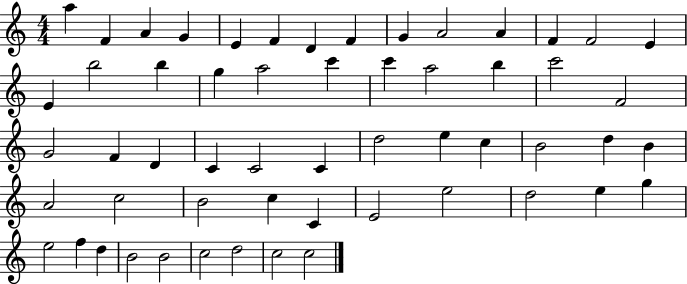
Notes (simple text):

A5/q F4/q A4/q G4/q E4/q F4/q D4/q F4/q G4/q A4/h A4/q F4/q F4/h E4/q E4/q B5/h B5/q G5/q A5/h C6/q C6/q A5/h B5/q C6/h F4/h G4/h F4/q D4/q C4/q C4/h C4/q D5/h E5/q C5/q B4/h D5/q B4/q A4/h C5/h B4/h C5/q C4/q E4/h E5/h D5/h E5/q G5/q E5/h F5/q D5/q B4/h B4/h C5/h D5/h C5/h C5/h